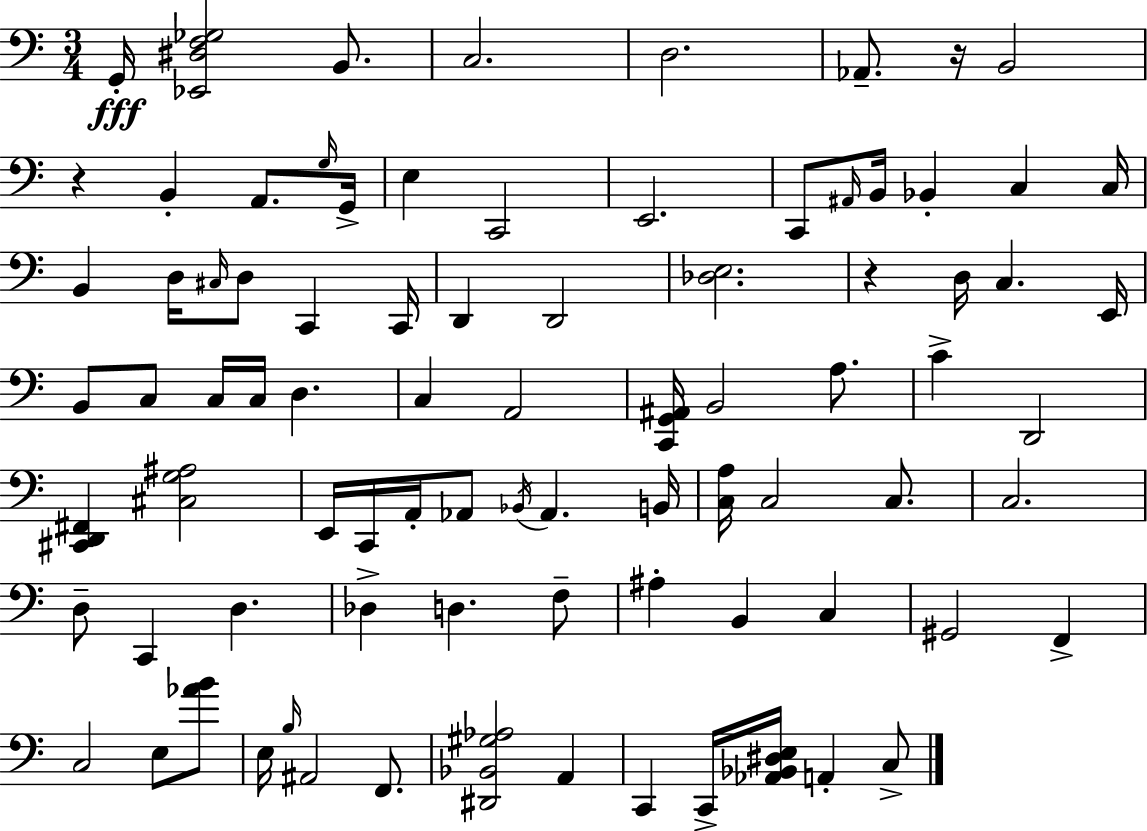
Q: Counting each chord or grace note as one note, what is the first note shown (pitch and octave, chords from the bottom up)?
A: G2